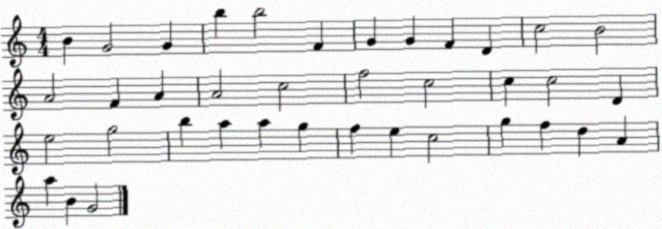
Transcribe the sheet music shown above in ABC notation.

X:1
T:
M:4/4
L:1/8
K:C
B2 G4 G2 | b2 b4 F2 | G2 G2 F2 D2 | c4 B4 |
A4 F2 A2 | A4 c4 | f4 c4 | c2 c4 D2 |
e4 g4 | b2 a2 a2 g2 | f2 e2 c4 | g2 f2 d2 A2 |
a2 B2 G4 |]